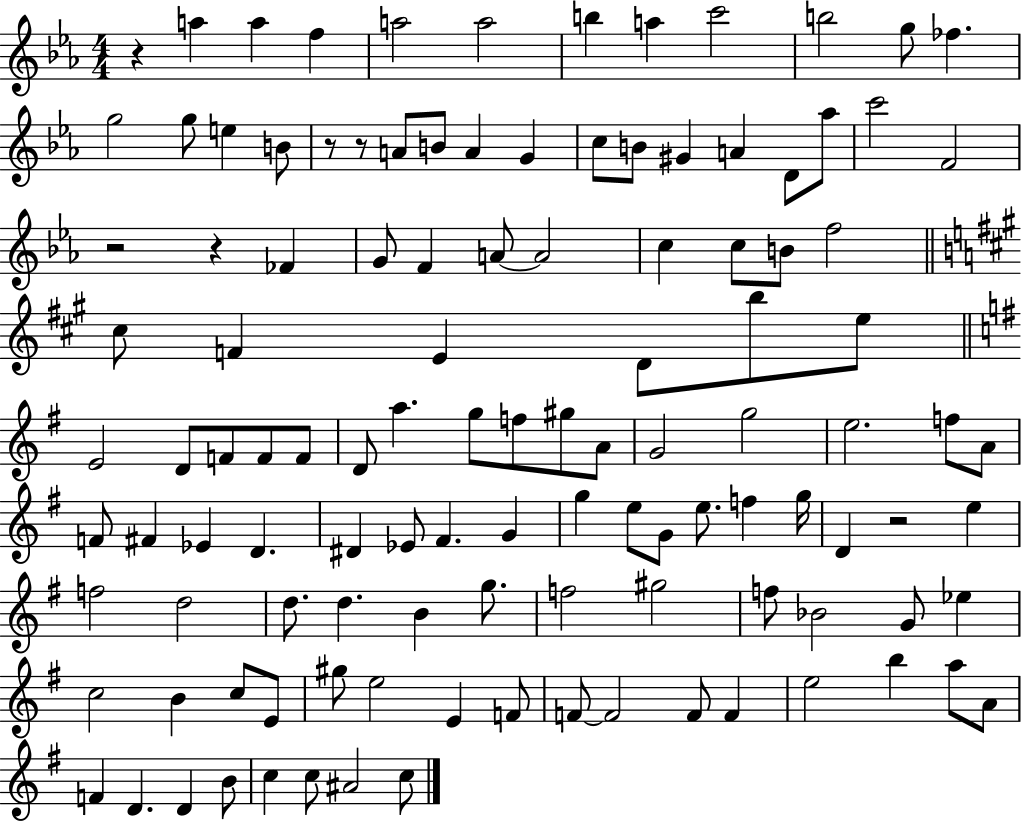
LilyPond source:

{
  \clef treble
  \numericTimeSignature
  \time 4/4
  \key ees \major
  r4 a''4 a''4 f''4 | a''2 a''2 | b''4 a''4 c'''2 | b''2 g''8 fes''4. | \break g''2 g''8 e''4 b'8 | r8 r8 a'8 b'8 a'4 g'4 | c''8 b'8 gis'4 a'4 d'8 aes''8 | c'''2 f'2 | \break r2 r4 fes'4 | g'8 f'4 a'8~ a'2 | c''4 c''8 b'8 f''2 | \bar "||" \break \key a \major cis''8 f'4 e'4 d'8 b''8 e''8 | \bar "||" \break \key e \minor e'2 d'8 f'8 f'8 f'8 | d'8 a''4. g''8 f''8 gis''8 a'8 | g'2 g''2 | e''2. f''8 a'8 | \break f'8 fis'4 ees'4 d'4. | dis'4 ees'8 fis'4. g'4 | g''4 e''8 g'8 e''8. f''4 g''16 | d'4 r2 e''4 | \break f''2 d''2 | d''8. d''4. b'4 g''8. | f''2 gis''2 | f''8 bes'2 g'8 ees''4 | \break c''2 b'4 c''8 e'8 | gis''8 e''2 e'4 f'8 | f'8~ f'2 f'8 f'4 | e''2 b''4 a''8 a'8 | \break f'4 d'4. d'4 b'8 | c''4 c''8 ais'2 c''8 | \bar "|."
}